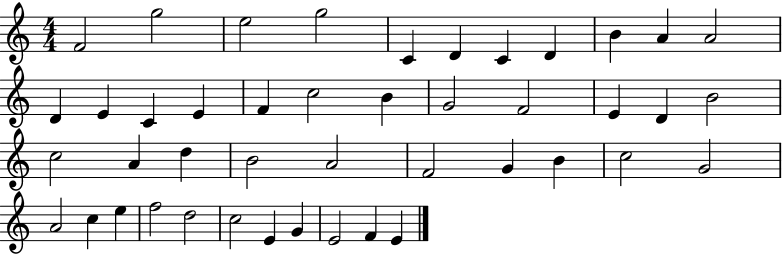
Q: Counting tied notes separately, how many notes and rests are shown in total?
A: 44